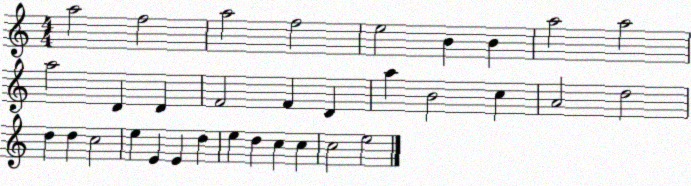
X:1
T:
M:4/4
L:1/8
K:C
a4 f4 | a4 f4 | e4 B2 B2 | a4 a4 |
a4 D2 D2 | F4 F2 D2 | a2 B4 c2 | A4 d4 |
d2 d2 c4 | e2 E2 E2 d2 | e2 d2 c2 c2 | c4 e4 |]